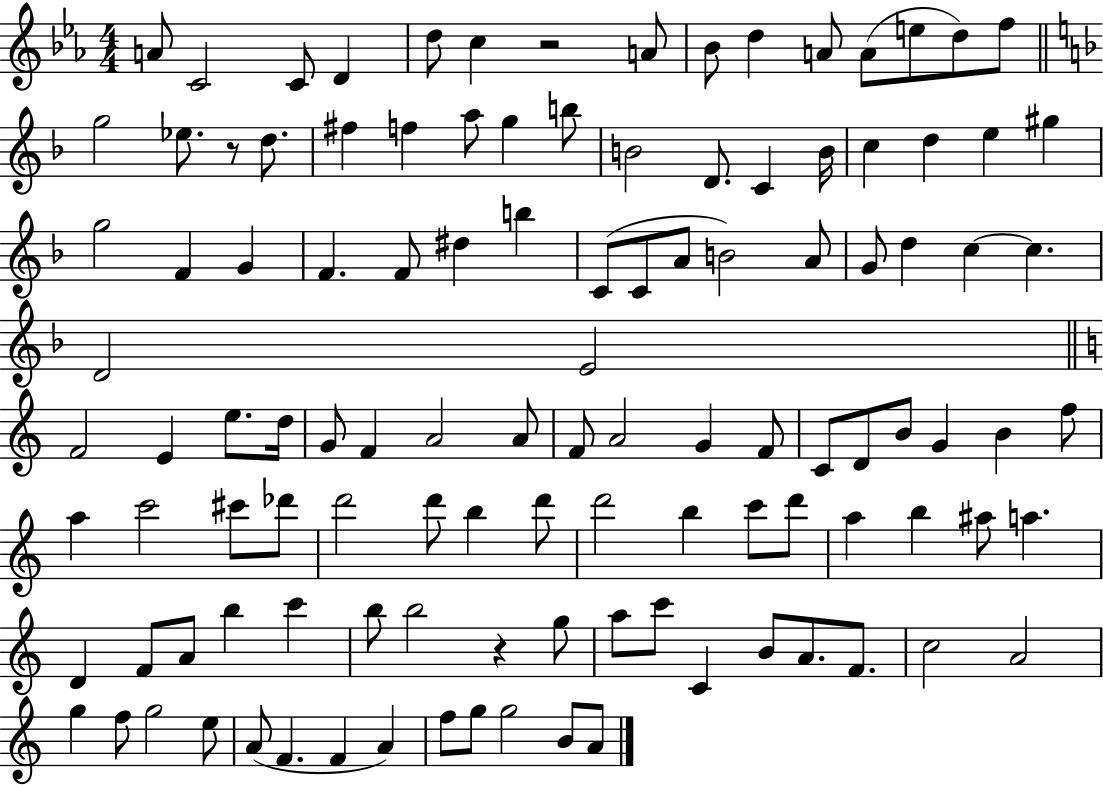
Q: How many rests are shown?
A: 3